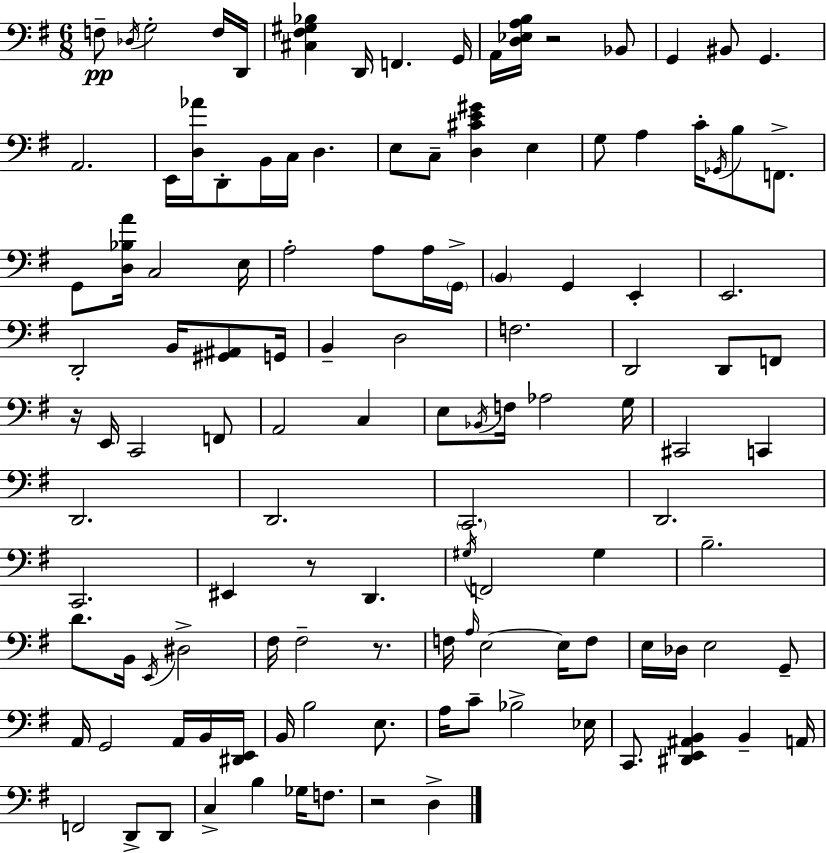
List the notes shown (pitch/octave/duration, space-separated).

F3/e {Db3/s} G3/h F3/s D2/s [C#3,F#3,G#3,Bb3]/q D2/s F2/q. G2/s A2/s [D3,Eb3,A3,B3]/s R/h Bb2/e G2/q B#2/e G2/q. A2/h. E2/s [D3,Ab4]/s D2/e B2/s C3/s D3/q. E3/e C3/e [D3,C#4,E4,G#4]/q E3/q G3/e A3/q C4/s {Gb2/s} B3/e F2/e. G2/e [D3,Bb3,A4]/s C3/h E3/s A3/h A3/e A3/s G2/s B2/q G2/q E2/q E2/h. D2/h B2/s [G#2,A#2]/e G2/s B2/q D3/h F3/h. D2/h D2/e F2/e R/s E2/s C2/h F2/e A2/h C3/q E3/e {Bb2/s} F3/s Ab3/h G3/s C#2/h C2/q D2/h. D2/h. C2/h. D2/h. C2/h. E#2/q R/e D2/q. {G#3/s} F2/h G#3/q B3/h. D4/e. B2/s {E2/s} D#3/h F#3/s F#3/h R/e. F3/s {A3/s} E3/h E3/s F3/e E3/s Db3/s E3/h G2/e A2/s G2/h A2/s B2/s [D#2,E2]/s B2/s B3/h E3/e. A3/s C4/e Bb3/h Eb3/s C2/e. [D#2,E2,A#2,B2]/q B2/q A2/s F2/h D2/e D2/e C3/q B3/q Gb3/s F3/e. R/h D3/q